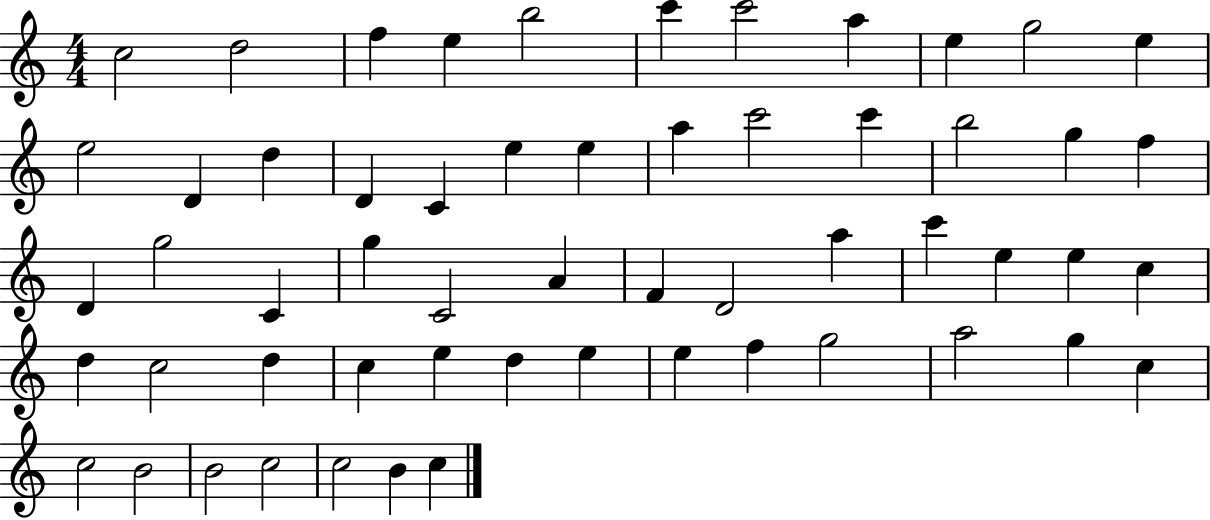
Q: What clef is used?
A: treble